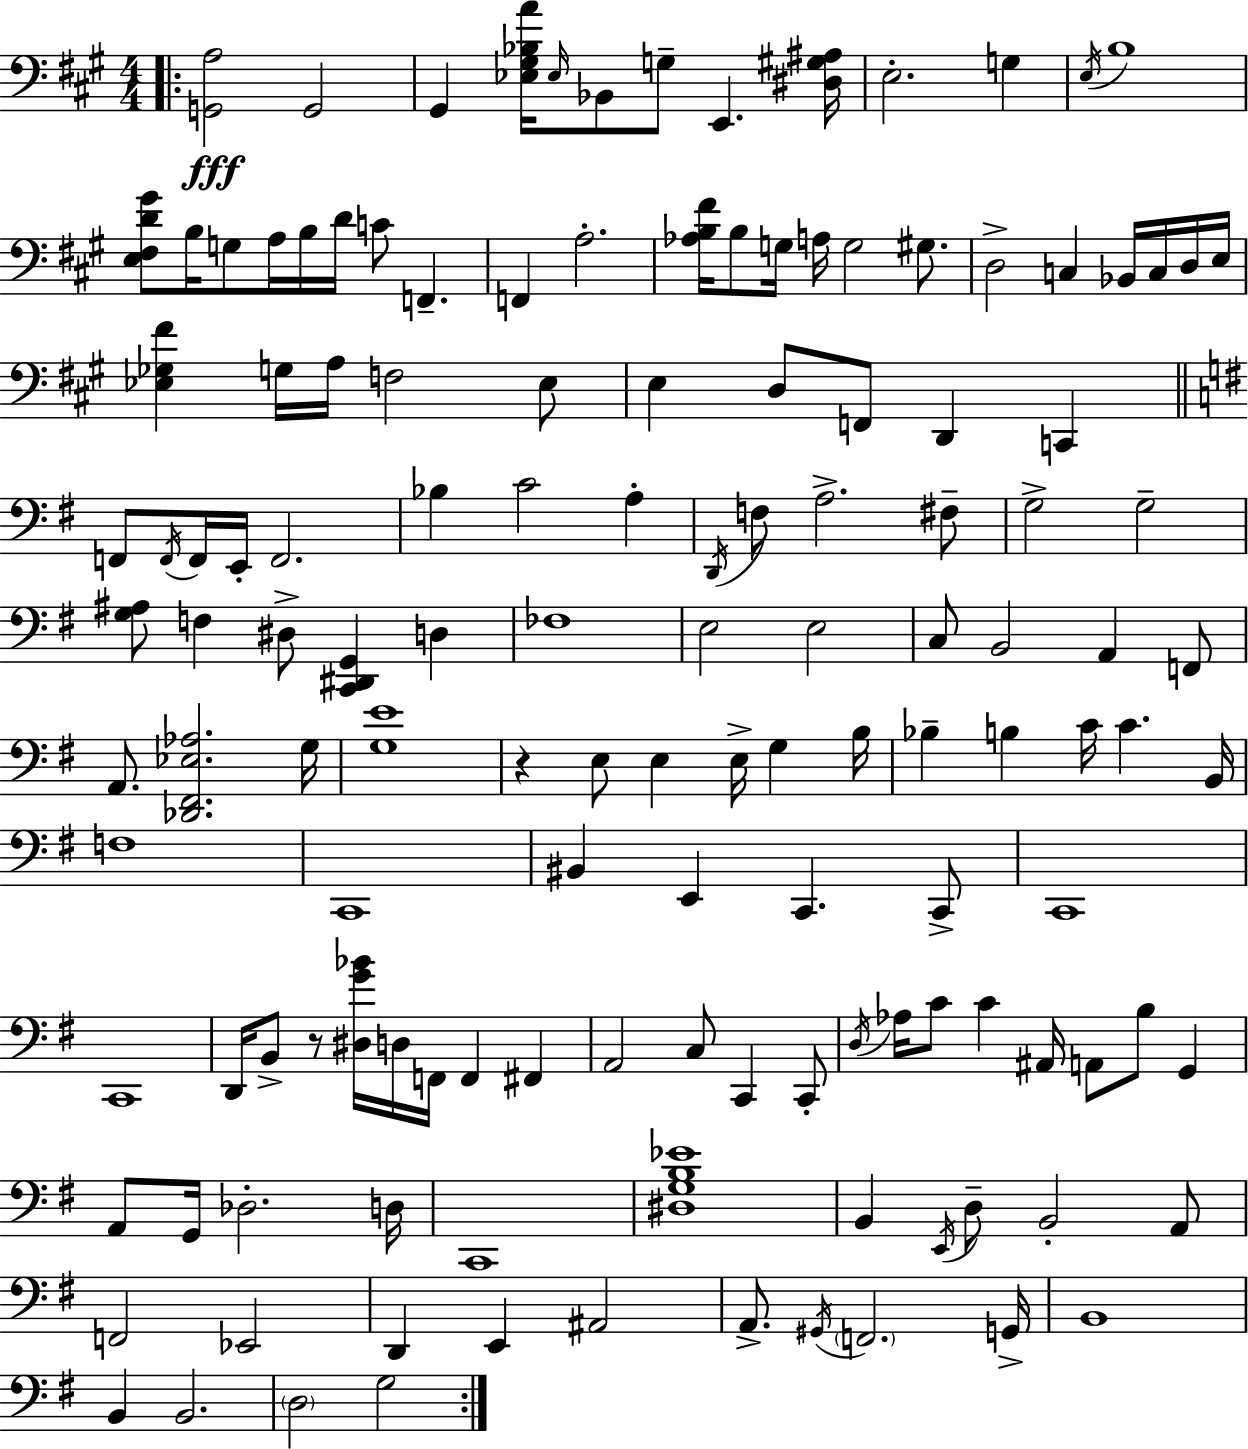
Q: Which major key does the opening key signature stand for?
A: A major